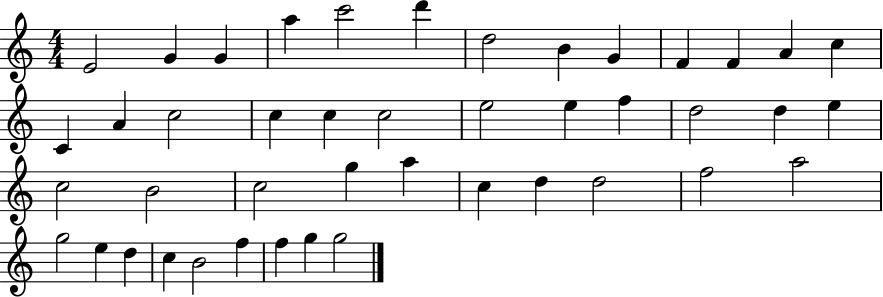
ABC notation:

X:1
T:
M:4/4
L:1/8
K:C
E4 G2 G2 | a2 c'4 d'2 | d4 B2 G2 | F2 F2 A2 c2 |
C2 A2 c4 | c2 c2 c4 | e4 e2 f2 | d4 d2 e2 |
c4 B4 | c4 g2 a2 | c2 d2 d4 | f4 a4 |
g4 e2 d2 | c2 B4 f2 | f2 g2 g4 |]